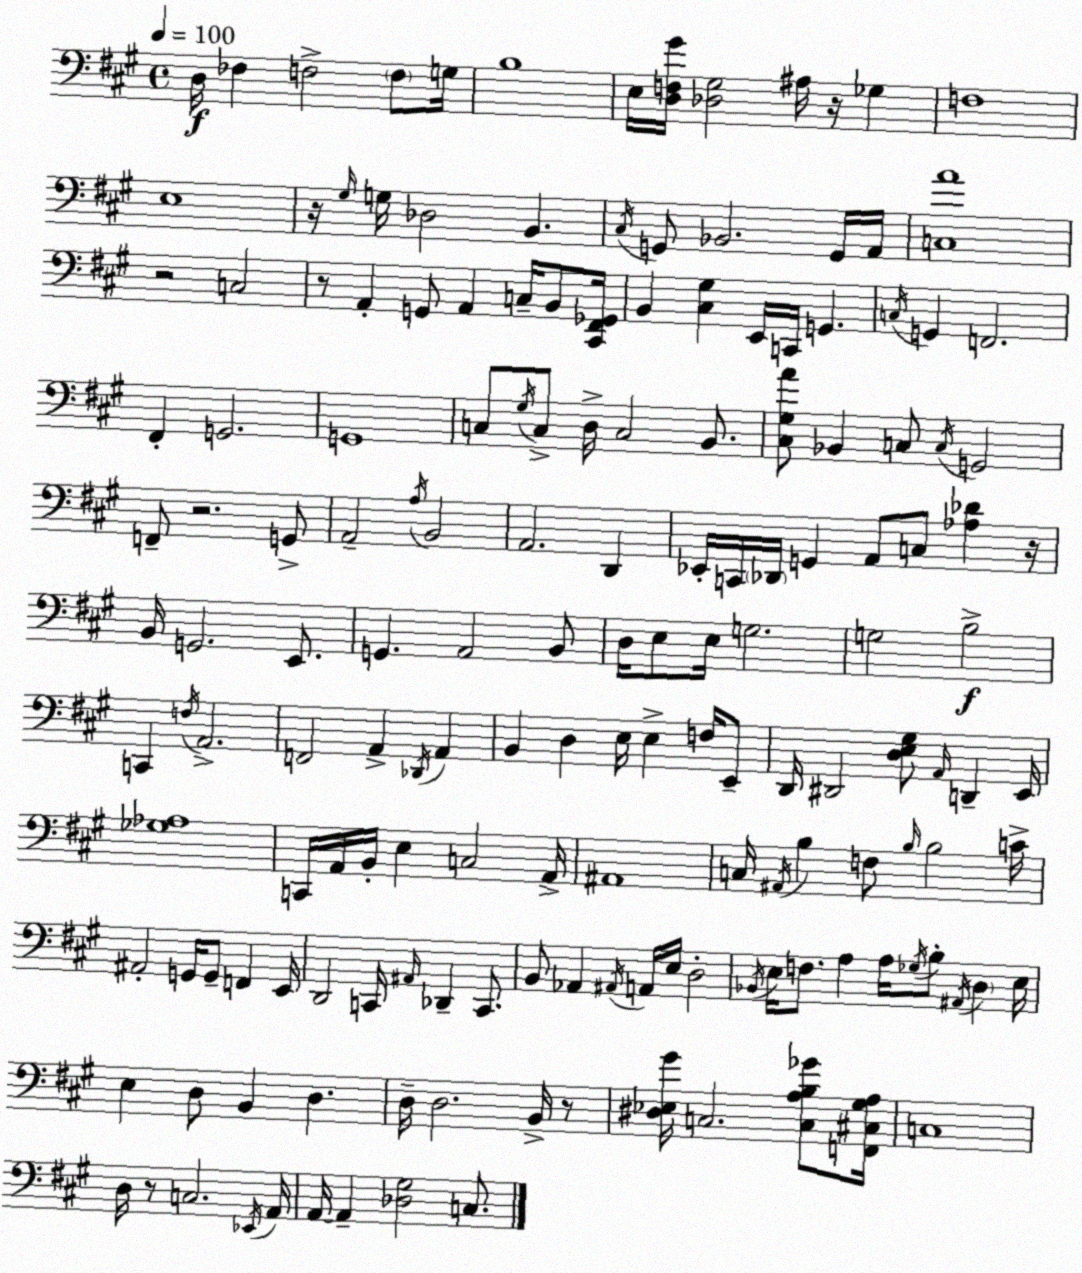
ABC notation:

X:1
T:
M:C
L:1/8
Q:1/4=100
K:A clef=bass
!f!D,/2 _F,2 !accent!=F,4 =F, =G,/2 | B,8 | E,/2 [D,=F,G]/2 [_D,G,]4 ^A,/2 z/2 _G,2 | =F,8 |
E,8 | z/2 {G,/2} =G,/2 _D,4 B,,3 | {/C,/2} =G,, _B,,6 =G,,/2 A,,/2 | [=C,A]8 |
z4 =C,4 | z .A,,2 =G,, A,,2 !tenuto!=C,/2 B,, [^C,,F,,_G,,]/2 | B,,2 [C,G,]2 E,,/2 =C,,/2 =G,,3 | {/=C,/2} =G,,2 =F,,6 |
.F,,2 =G,,6 | =G,,8 | =C, {/G,/2} !accent!=C, !accent!D,/2 =C,4 B,,3/2 | [C,G,A] _B,,2 =C, {/=C,/2} =G,,4 |
!tenuto!=F,, z6 !accent!=G,, | !tenuto!A,,4 {/A,/2} B,,4 | A,,6 D,,2 | ._E,,/2 =C,,/2 _D,,/2 =G,,2 A,, =C, [_A,_D]2 z/2 |
B,,/2 =G,,6 E,,3/2 | =G,,3 A,,4 B,, | D,/2 E, E,/2 =G,6 | =G,4 !f!!accent!B,4 |
=C,,2 {/=F,/2} !accent!A,,6 | =F,,4 !accent!A,,2 {/_D,,/2} A,,2 | B,,2 D,2 E,/2 !accent!E,2 =F,/2 !tenuto!E,, | D,,/2 ^D,,4 [=D,E,G,] {A,,/2} !tenuto!=D,,2 E,,/2 |
[_G,_A,]8 | =C,,/2 A,,/2 .B,,/2 E,2 =C,4 !accent!A,,/2 | ^A,,8 | =C,/2 {/^A,,/2} B,2 =F, {B,/2} B,4 !accent!=C/2 |
.^A,,4 =G,,/2 !tenuto!=G,, =F,,2 E,,/2 | D,,4 =C,,/2 {^A,,/2} !tenuto!_D,,2 =C,,3/2 | B,, _A,,2 {/^A,,/2} =A,,/2 E,/2 .D,4 | {/_B,,/2} E,/2 =F,3/2 A,2 A,/2 {/_G,/2} .=B, {/^A,,/2} D,2 E,/2 |
E,2 D, B,,2 D,3 | !tenuto!D,/2 D,6 !accent!B,,/2 z | [^D,_E,G]/2 =C,6 [=C,A,B,_G] [=F,,^C,^G,A,]/2 | =C,8 |
D,/2 z =C,6 {/_E,,/2} A,,/2 | A,,/2- !tenuto!A,,2 [_D,G,]4 =C,3/2 |]